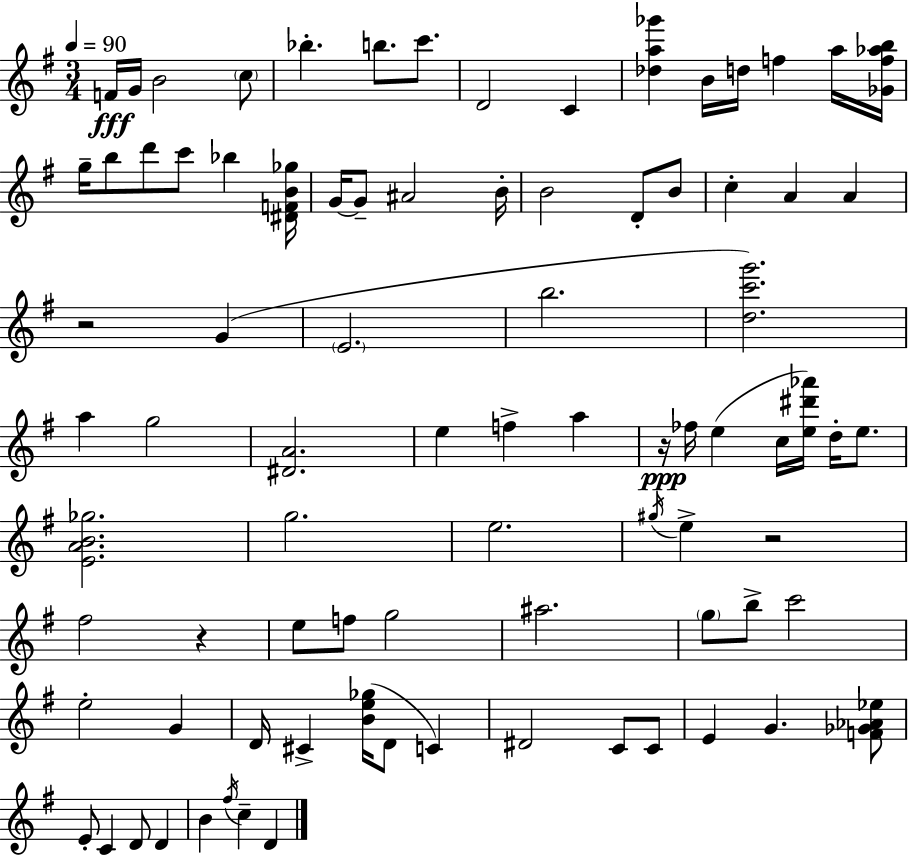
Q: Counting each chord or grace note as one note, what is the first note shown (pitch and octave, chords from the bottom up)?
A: F4